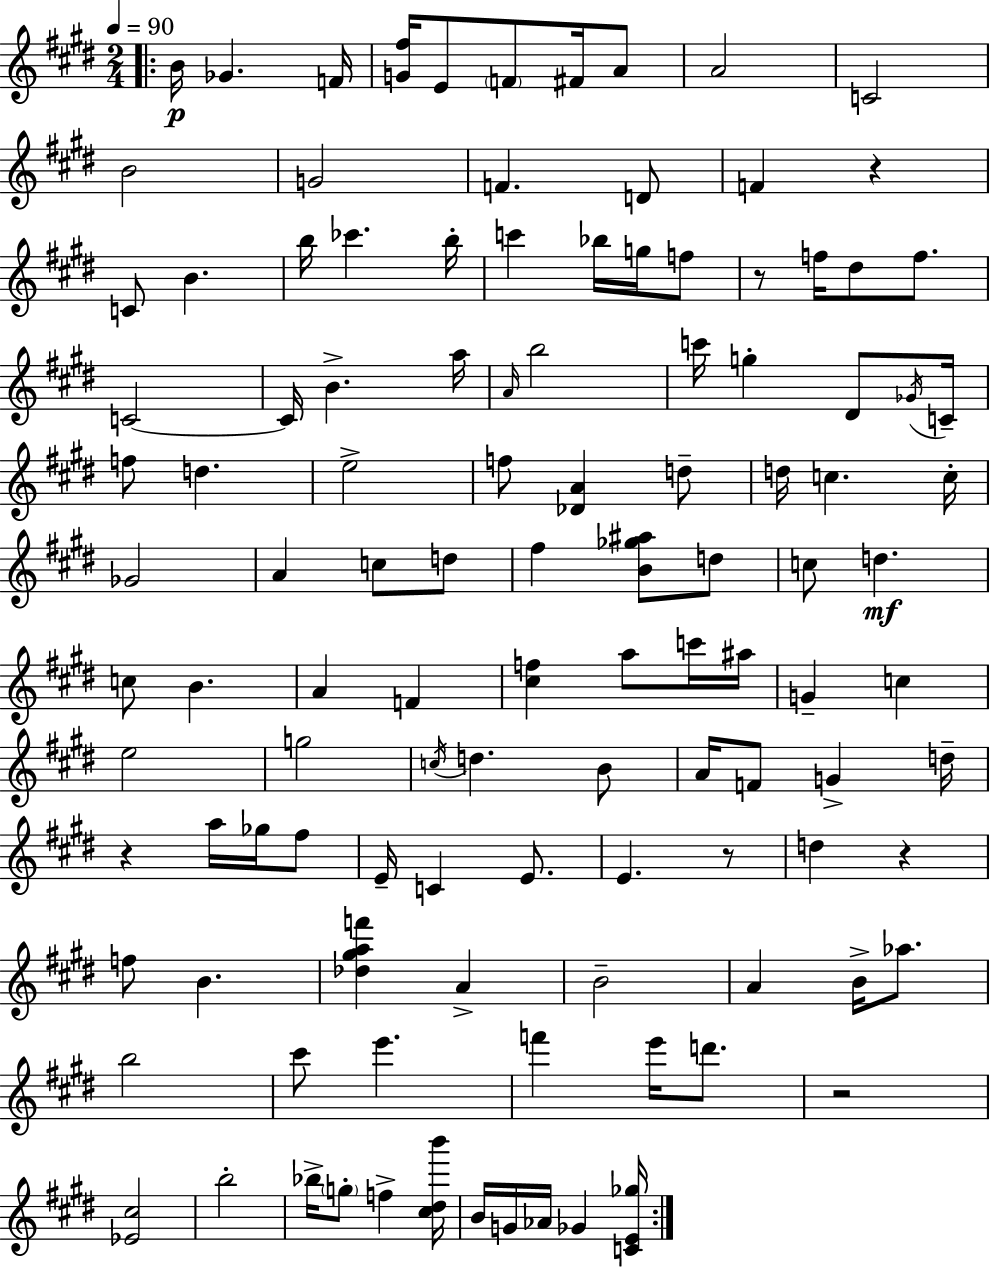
B4/s Gb4/q. F4/s [G4,F#5]/s E4/e F4/e F#4/s A4/e A4/h C4/h B4/h G4/h F4/q. D4/e F4/q R/q C4/e B4/q. B5/s Cb6/q. B5/s C6/q Bb5/s G5/s F5/e R/e F5/s D#5/e F5/e. C4/h C4/s B4/q. A5/s {A4/s} B5/h C6/s G5/q D#4/e {Gb4/s} C4/s F5/e D5/q. E5/h F5/e [Db4,A4]/q D5/e D5/s C5/q. C5/s Gb4/h A4/q C5/e D5/e F#5/q [B4,Gb5,A#5]/e D5/e C5/e D5/q. C5/e B4/q. A4/q F4/q [C#5,F5]/q A5/e C6/s A#5/s G4/q C5/q E5/h G5/h {C5/s} D5/q. B4/e A4/s F4/e G4/q D5/s R/q A5/s Gb5/s F#5/e E4/s C4/q E4/e. E4/q. R/e D5/q R/q F5/e B4/q. [Db5,G#5,A5,F6]/q A4/q B4/h A4/q B4/s Ab5/e. B5/h C#6/e E6/q. F6/q E6/s D6/e. R/h [Eb4,C#5]/h B5/h Bb5/s G5/e F5/q [C#5,D#5,B6]/s B4/s G4/s Ab4/s Gb4/q [C4,E4,Gb5]/s